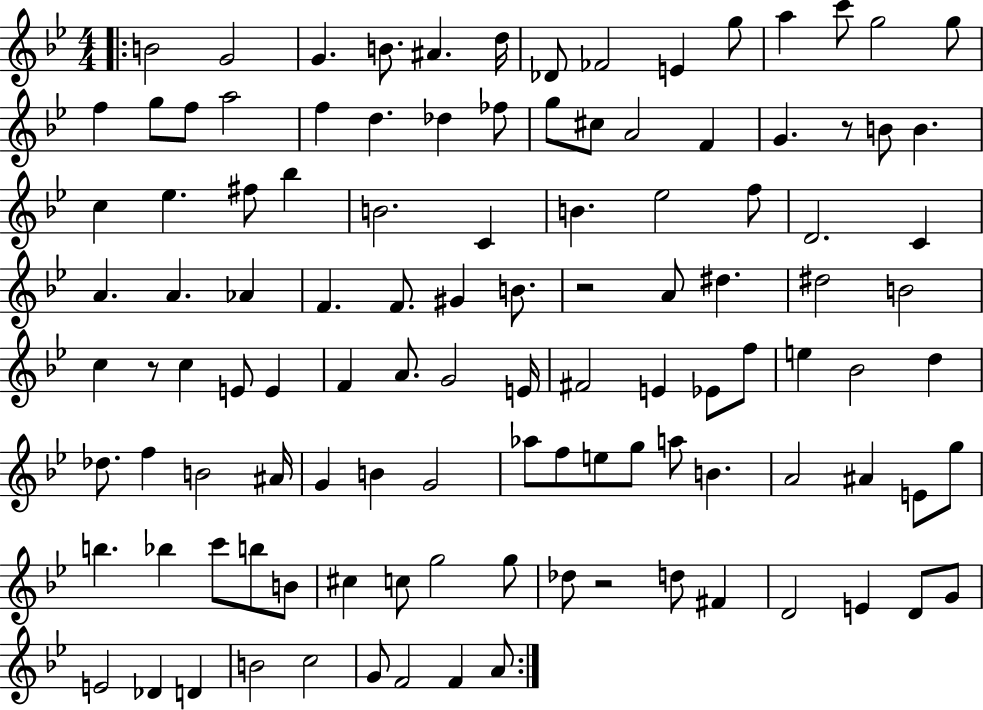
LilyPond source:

{
  \clef treble
  \numericTimeSignature
  \time 4/4
  \key bes \major
  \repeat volta 2 { \bar ".|:" b'2 g'2 | g'4. b'8. ais'4. d''16 | des'8 fes'2 e'4 g''8 | a''4 c'''8 g''2 g''8 | \break f''4 g''8 f''8 a''2 | f''4 d''4. des''4 fes''8 | g''8 cis''8 a'2 f'4 | g'4. r8 b'8 b'4. | \break c''4 ees''4. fis''8 bes''4 | b'2. c'4 | b'4. ees''2 f''8 | d'2. c'4 | \break a'4. a'4. aes'4 | f'4. f'8. gis'4 b'8. | r2 a'8 dis''4. | dis''2 b'2 | \break c''4 r8 c''4 e'8 e'4 | f'4 a'8. g'2 e'16 | fis'2 e'4 ees'8 f''8 | e''4 bes'2 d''4 | \break des''8. f''4 b'2 ais'16 | g'4 b'4 g'2 | aes''8 f''8 e''8 g''8 a''8 b'4. | a'2 ais'4 e'8 g''8 | \break b''4. bes''4 c'''8 b''8 b'8 | cis''4 c''8 g''2 g''8 | des''8 r2 d''8 fis'4 | d'2 e'4 d'8 g'8 | \break e'2 des'4 d'4 | b'2 c''2 | g'8 f'2 f'4 a'8 | }
}